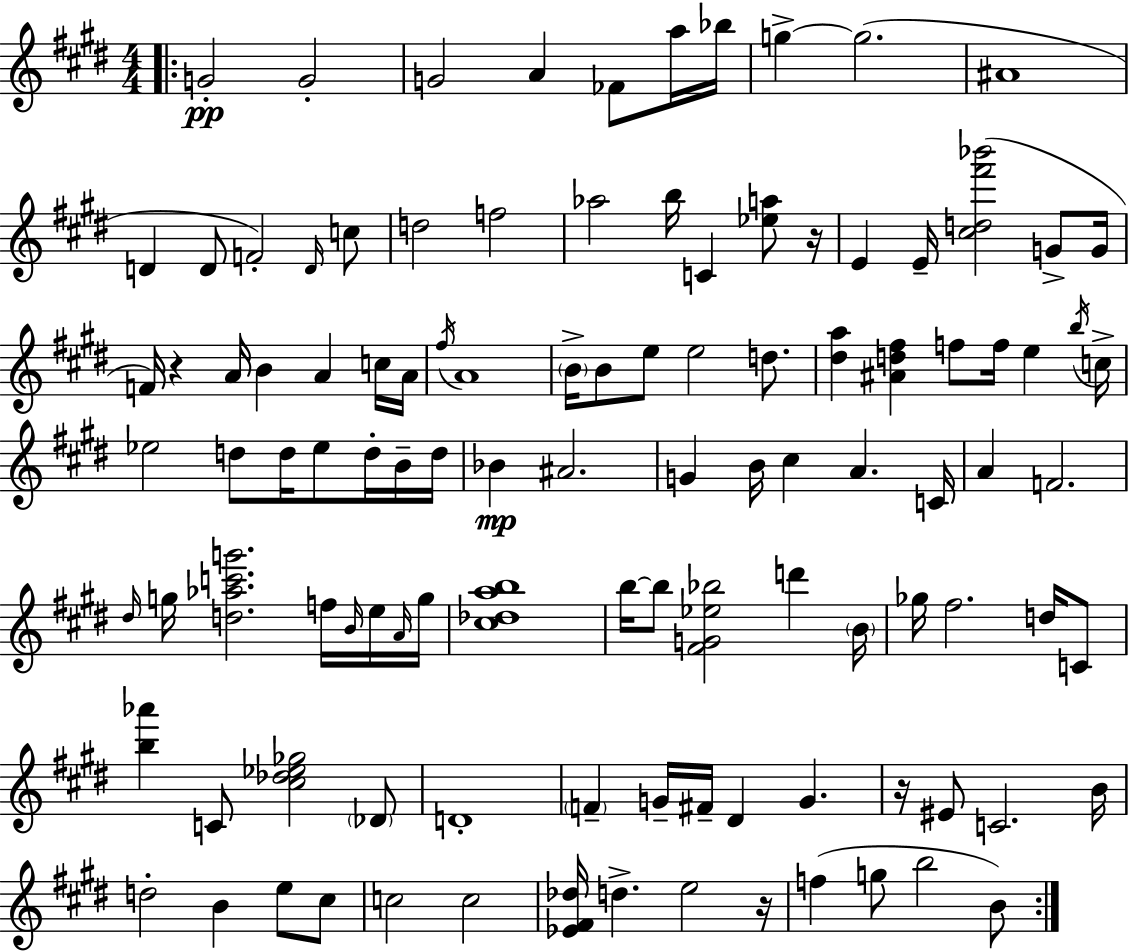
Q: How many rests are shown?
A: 4